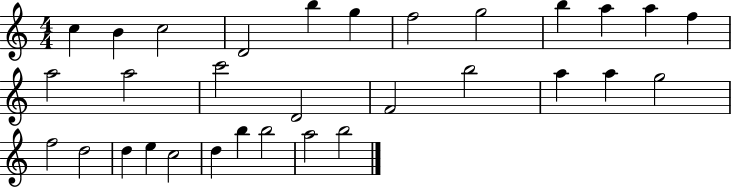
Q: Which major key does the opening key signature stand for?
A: C major